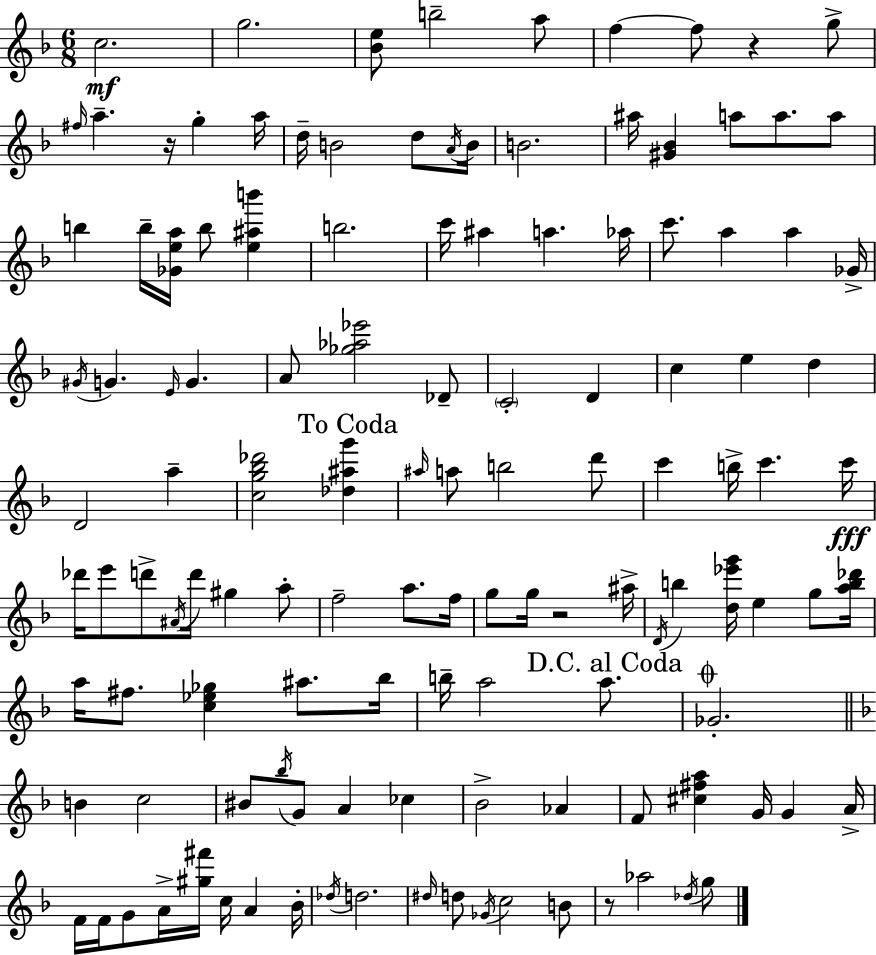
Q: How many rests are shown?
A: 4